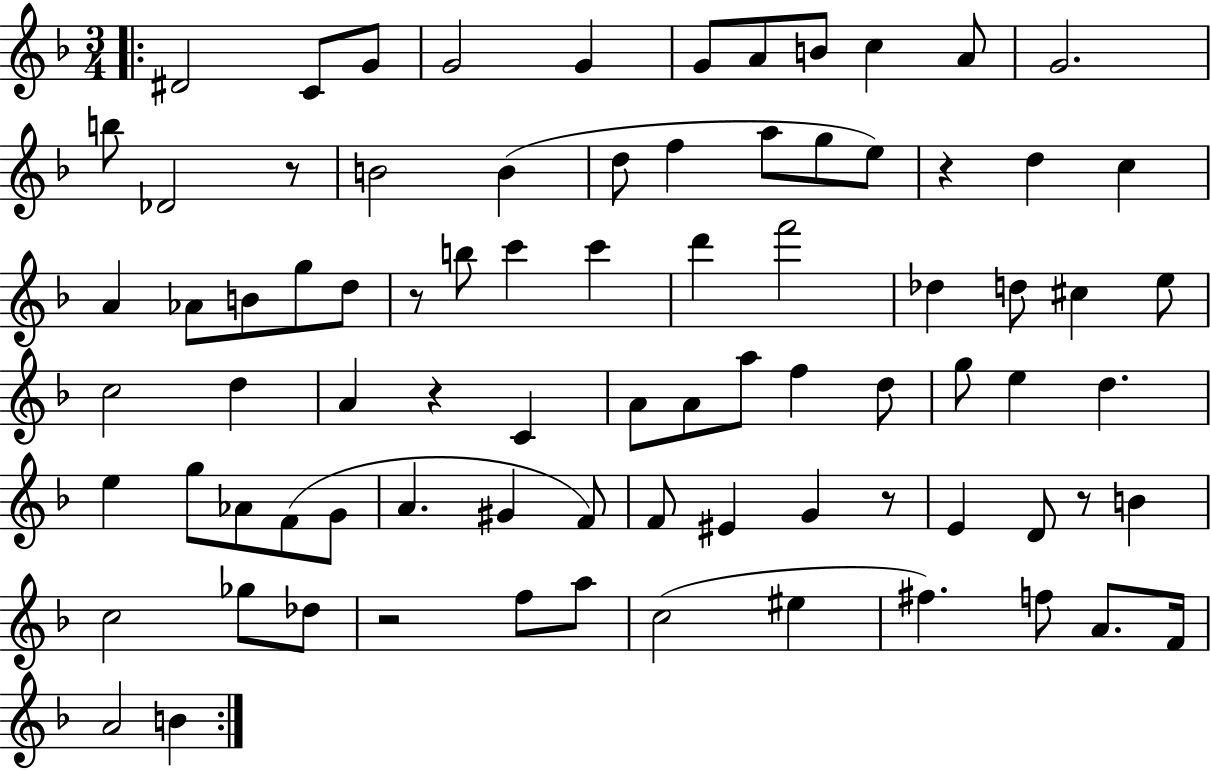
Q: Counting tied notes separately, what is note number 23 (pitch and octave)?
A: A4